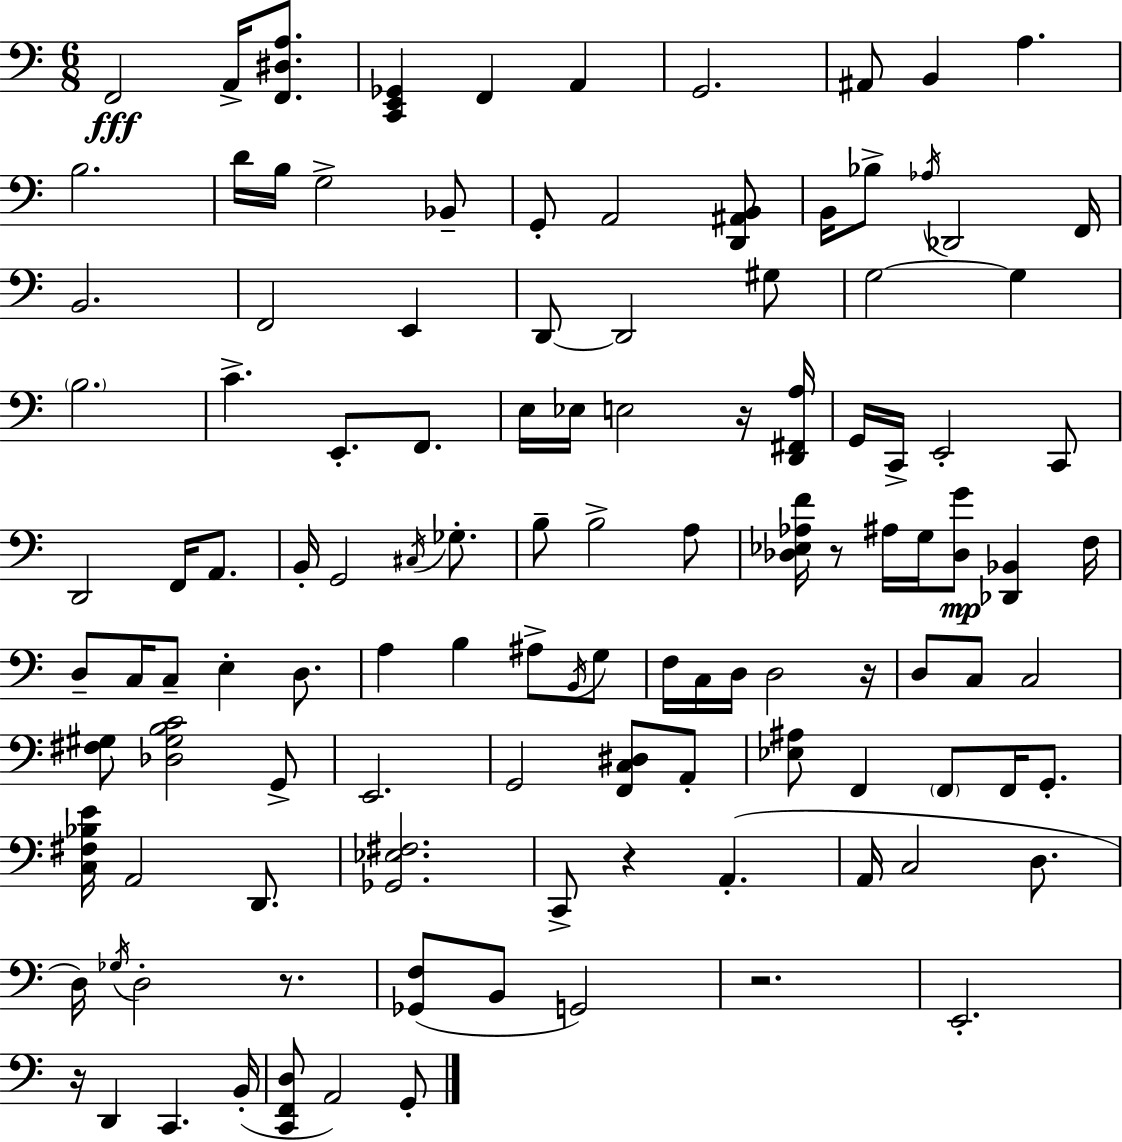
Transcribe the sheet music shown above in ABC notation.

X:1
T:
M:6/8
L:1/8
K:C clef=bass
!fff!F,,4 !accent!A,,/2 [F,,^D,A,]3/2 | [C,,E,,_G,,]2 F,,2 A,,2 | G,,6 | ^A,, B,,2 =A,3 |
B,6 | D/2 B,/2 !accent!G,4 !tenuto!_B,, | .G,, A,,4 [D,,^A,,B,,] | B,,/2 !accent!_B, {/_A,/2} _D,,4 F,,/2 |
B,,6 | F,,4 E,,2 | D,,- D,,4 ^G, | G,4- G,2 |
B,6 | !accent!C3 .E,,3/2 F,,3/2 | E,/2 _E,/2 =E,4 z/2 [D,,^F,,A,]/2 | G,,/2 !accent!C,,/2 .E,,4 C,, |
D,,4 F,,/2 A,,3/2 | .B,,/2 G,,4 {/^C,/2} ._G,3/2 | !tenuto!B, !accent!B,4 A, | [_D,_E,_A,F]/2 z ^A,/2 G,/2 !mp![_D,G] [_D,,_B,,]2 F,/2 |
!tenuto!D, C,/2 !tenuto!C, .E,2 D,3/2 | A,2 B,2 !accent!^A, {/B,,/2} G, | F,/2 C,/2 D,/2 D,4 z/2 | D, C, C,4 |
[^F,^G,] [_D,^G,B,C]4 !accent!=G,, | E,,6 | G,,4 [F,,C,^D,] .A,, | [_E,^A,] F,,2 F,, F,,/2 .G,,3/2 |
[C,^F,_B,E]/2 A,,4 D,,3/2 | [_G,,_E,^F,]6 | !accent!C,, z2 (.A,,3 | A,,/2 C,4 D,3/2 |
D,/2) {/_G,/2} .D,4 z3/2 | ([_G,,F,] B,, =G,,4) | z6 | .E,,6 |
z/2 D,,2 C,,3 (.B,,/2 | [C,,F,,D,] A,,4) .G,, |]